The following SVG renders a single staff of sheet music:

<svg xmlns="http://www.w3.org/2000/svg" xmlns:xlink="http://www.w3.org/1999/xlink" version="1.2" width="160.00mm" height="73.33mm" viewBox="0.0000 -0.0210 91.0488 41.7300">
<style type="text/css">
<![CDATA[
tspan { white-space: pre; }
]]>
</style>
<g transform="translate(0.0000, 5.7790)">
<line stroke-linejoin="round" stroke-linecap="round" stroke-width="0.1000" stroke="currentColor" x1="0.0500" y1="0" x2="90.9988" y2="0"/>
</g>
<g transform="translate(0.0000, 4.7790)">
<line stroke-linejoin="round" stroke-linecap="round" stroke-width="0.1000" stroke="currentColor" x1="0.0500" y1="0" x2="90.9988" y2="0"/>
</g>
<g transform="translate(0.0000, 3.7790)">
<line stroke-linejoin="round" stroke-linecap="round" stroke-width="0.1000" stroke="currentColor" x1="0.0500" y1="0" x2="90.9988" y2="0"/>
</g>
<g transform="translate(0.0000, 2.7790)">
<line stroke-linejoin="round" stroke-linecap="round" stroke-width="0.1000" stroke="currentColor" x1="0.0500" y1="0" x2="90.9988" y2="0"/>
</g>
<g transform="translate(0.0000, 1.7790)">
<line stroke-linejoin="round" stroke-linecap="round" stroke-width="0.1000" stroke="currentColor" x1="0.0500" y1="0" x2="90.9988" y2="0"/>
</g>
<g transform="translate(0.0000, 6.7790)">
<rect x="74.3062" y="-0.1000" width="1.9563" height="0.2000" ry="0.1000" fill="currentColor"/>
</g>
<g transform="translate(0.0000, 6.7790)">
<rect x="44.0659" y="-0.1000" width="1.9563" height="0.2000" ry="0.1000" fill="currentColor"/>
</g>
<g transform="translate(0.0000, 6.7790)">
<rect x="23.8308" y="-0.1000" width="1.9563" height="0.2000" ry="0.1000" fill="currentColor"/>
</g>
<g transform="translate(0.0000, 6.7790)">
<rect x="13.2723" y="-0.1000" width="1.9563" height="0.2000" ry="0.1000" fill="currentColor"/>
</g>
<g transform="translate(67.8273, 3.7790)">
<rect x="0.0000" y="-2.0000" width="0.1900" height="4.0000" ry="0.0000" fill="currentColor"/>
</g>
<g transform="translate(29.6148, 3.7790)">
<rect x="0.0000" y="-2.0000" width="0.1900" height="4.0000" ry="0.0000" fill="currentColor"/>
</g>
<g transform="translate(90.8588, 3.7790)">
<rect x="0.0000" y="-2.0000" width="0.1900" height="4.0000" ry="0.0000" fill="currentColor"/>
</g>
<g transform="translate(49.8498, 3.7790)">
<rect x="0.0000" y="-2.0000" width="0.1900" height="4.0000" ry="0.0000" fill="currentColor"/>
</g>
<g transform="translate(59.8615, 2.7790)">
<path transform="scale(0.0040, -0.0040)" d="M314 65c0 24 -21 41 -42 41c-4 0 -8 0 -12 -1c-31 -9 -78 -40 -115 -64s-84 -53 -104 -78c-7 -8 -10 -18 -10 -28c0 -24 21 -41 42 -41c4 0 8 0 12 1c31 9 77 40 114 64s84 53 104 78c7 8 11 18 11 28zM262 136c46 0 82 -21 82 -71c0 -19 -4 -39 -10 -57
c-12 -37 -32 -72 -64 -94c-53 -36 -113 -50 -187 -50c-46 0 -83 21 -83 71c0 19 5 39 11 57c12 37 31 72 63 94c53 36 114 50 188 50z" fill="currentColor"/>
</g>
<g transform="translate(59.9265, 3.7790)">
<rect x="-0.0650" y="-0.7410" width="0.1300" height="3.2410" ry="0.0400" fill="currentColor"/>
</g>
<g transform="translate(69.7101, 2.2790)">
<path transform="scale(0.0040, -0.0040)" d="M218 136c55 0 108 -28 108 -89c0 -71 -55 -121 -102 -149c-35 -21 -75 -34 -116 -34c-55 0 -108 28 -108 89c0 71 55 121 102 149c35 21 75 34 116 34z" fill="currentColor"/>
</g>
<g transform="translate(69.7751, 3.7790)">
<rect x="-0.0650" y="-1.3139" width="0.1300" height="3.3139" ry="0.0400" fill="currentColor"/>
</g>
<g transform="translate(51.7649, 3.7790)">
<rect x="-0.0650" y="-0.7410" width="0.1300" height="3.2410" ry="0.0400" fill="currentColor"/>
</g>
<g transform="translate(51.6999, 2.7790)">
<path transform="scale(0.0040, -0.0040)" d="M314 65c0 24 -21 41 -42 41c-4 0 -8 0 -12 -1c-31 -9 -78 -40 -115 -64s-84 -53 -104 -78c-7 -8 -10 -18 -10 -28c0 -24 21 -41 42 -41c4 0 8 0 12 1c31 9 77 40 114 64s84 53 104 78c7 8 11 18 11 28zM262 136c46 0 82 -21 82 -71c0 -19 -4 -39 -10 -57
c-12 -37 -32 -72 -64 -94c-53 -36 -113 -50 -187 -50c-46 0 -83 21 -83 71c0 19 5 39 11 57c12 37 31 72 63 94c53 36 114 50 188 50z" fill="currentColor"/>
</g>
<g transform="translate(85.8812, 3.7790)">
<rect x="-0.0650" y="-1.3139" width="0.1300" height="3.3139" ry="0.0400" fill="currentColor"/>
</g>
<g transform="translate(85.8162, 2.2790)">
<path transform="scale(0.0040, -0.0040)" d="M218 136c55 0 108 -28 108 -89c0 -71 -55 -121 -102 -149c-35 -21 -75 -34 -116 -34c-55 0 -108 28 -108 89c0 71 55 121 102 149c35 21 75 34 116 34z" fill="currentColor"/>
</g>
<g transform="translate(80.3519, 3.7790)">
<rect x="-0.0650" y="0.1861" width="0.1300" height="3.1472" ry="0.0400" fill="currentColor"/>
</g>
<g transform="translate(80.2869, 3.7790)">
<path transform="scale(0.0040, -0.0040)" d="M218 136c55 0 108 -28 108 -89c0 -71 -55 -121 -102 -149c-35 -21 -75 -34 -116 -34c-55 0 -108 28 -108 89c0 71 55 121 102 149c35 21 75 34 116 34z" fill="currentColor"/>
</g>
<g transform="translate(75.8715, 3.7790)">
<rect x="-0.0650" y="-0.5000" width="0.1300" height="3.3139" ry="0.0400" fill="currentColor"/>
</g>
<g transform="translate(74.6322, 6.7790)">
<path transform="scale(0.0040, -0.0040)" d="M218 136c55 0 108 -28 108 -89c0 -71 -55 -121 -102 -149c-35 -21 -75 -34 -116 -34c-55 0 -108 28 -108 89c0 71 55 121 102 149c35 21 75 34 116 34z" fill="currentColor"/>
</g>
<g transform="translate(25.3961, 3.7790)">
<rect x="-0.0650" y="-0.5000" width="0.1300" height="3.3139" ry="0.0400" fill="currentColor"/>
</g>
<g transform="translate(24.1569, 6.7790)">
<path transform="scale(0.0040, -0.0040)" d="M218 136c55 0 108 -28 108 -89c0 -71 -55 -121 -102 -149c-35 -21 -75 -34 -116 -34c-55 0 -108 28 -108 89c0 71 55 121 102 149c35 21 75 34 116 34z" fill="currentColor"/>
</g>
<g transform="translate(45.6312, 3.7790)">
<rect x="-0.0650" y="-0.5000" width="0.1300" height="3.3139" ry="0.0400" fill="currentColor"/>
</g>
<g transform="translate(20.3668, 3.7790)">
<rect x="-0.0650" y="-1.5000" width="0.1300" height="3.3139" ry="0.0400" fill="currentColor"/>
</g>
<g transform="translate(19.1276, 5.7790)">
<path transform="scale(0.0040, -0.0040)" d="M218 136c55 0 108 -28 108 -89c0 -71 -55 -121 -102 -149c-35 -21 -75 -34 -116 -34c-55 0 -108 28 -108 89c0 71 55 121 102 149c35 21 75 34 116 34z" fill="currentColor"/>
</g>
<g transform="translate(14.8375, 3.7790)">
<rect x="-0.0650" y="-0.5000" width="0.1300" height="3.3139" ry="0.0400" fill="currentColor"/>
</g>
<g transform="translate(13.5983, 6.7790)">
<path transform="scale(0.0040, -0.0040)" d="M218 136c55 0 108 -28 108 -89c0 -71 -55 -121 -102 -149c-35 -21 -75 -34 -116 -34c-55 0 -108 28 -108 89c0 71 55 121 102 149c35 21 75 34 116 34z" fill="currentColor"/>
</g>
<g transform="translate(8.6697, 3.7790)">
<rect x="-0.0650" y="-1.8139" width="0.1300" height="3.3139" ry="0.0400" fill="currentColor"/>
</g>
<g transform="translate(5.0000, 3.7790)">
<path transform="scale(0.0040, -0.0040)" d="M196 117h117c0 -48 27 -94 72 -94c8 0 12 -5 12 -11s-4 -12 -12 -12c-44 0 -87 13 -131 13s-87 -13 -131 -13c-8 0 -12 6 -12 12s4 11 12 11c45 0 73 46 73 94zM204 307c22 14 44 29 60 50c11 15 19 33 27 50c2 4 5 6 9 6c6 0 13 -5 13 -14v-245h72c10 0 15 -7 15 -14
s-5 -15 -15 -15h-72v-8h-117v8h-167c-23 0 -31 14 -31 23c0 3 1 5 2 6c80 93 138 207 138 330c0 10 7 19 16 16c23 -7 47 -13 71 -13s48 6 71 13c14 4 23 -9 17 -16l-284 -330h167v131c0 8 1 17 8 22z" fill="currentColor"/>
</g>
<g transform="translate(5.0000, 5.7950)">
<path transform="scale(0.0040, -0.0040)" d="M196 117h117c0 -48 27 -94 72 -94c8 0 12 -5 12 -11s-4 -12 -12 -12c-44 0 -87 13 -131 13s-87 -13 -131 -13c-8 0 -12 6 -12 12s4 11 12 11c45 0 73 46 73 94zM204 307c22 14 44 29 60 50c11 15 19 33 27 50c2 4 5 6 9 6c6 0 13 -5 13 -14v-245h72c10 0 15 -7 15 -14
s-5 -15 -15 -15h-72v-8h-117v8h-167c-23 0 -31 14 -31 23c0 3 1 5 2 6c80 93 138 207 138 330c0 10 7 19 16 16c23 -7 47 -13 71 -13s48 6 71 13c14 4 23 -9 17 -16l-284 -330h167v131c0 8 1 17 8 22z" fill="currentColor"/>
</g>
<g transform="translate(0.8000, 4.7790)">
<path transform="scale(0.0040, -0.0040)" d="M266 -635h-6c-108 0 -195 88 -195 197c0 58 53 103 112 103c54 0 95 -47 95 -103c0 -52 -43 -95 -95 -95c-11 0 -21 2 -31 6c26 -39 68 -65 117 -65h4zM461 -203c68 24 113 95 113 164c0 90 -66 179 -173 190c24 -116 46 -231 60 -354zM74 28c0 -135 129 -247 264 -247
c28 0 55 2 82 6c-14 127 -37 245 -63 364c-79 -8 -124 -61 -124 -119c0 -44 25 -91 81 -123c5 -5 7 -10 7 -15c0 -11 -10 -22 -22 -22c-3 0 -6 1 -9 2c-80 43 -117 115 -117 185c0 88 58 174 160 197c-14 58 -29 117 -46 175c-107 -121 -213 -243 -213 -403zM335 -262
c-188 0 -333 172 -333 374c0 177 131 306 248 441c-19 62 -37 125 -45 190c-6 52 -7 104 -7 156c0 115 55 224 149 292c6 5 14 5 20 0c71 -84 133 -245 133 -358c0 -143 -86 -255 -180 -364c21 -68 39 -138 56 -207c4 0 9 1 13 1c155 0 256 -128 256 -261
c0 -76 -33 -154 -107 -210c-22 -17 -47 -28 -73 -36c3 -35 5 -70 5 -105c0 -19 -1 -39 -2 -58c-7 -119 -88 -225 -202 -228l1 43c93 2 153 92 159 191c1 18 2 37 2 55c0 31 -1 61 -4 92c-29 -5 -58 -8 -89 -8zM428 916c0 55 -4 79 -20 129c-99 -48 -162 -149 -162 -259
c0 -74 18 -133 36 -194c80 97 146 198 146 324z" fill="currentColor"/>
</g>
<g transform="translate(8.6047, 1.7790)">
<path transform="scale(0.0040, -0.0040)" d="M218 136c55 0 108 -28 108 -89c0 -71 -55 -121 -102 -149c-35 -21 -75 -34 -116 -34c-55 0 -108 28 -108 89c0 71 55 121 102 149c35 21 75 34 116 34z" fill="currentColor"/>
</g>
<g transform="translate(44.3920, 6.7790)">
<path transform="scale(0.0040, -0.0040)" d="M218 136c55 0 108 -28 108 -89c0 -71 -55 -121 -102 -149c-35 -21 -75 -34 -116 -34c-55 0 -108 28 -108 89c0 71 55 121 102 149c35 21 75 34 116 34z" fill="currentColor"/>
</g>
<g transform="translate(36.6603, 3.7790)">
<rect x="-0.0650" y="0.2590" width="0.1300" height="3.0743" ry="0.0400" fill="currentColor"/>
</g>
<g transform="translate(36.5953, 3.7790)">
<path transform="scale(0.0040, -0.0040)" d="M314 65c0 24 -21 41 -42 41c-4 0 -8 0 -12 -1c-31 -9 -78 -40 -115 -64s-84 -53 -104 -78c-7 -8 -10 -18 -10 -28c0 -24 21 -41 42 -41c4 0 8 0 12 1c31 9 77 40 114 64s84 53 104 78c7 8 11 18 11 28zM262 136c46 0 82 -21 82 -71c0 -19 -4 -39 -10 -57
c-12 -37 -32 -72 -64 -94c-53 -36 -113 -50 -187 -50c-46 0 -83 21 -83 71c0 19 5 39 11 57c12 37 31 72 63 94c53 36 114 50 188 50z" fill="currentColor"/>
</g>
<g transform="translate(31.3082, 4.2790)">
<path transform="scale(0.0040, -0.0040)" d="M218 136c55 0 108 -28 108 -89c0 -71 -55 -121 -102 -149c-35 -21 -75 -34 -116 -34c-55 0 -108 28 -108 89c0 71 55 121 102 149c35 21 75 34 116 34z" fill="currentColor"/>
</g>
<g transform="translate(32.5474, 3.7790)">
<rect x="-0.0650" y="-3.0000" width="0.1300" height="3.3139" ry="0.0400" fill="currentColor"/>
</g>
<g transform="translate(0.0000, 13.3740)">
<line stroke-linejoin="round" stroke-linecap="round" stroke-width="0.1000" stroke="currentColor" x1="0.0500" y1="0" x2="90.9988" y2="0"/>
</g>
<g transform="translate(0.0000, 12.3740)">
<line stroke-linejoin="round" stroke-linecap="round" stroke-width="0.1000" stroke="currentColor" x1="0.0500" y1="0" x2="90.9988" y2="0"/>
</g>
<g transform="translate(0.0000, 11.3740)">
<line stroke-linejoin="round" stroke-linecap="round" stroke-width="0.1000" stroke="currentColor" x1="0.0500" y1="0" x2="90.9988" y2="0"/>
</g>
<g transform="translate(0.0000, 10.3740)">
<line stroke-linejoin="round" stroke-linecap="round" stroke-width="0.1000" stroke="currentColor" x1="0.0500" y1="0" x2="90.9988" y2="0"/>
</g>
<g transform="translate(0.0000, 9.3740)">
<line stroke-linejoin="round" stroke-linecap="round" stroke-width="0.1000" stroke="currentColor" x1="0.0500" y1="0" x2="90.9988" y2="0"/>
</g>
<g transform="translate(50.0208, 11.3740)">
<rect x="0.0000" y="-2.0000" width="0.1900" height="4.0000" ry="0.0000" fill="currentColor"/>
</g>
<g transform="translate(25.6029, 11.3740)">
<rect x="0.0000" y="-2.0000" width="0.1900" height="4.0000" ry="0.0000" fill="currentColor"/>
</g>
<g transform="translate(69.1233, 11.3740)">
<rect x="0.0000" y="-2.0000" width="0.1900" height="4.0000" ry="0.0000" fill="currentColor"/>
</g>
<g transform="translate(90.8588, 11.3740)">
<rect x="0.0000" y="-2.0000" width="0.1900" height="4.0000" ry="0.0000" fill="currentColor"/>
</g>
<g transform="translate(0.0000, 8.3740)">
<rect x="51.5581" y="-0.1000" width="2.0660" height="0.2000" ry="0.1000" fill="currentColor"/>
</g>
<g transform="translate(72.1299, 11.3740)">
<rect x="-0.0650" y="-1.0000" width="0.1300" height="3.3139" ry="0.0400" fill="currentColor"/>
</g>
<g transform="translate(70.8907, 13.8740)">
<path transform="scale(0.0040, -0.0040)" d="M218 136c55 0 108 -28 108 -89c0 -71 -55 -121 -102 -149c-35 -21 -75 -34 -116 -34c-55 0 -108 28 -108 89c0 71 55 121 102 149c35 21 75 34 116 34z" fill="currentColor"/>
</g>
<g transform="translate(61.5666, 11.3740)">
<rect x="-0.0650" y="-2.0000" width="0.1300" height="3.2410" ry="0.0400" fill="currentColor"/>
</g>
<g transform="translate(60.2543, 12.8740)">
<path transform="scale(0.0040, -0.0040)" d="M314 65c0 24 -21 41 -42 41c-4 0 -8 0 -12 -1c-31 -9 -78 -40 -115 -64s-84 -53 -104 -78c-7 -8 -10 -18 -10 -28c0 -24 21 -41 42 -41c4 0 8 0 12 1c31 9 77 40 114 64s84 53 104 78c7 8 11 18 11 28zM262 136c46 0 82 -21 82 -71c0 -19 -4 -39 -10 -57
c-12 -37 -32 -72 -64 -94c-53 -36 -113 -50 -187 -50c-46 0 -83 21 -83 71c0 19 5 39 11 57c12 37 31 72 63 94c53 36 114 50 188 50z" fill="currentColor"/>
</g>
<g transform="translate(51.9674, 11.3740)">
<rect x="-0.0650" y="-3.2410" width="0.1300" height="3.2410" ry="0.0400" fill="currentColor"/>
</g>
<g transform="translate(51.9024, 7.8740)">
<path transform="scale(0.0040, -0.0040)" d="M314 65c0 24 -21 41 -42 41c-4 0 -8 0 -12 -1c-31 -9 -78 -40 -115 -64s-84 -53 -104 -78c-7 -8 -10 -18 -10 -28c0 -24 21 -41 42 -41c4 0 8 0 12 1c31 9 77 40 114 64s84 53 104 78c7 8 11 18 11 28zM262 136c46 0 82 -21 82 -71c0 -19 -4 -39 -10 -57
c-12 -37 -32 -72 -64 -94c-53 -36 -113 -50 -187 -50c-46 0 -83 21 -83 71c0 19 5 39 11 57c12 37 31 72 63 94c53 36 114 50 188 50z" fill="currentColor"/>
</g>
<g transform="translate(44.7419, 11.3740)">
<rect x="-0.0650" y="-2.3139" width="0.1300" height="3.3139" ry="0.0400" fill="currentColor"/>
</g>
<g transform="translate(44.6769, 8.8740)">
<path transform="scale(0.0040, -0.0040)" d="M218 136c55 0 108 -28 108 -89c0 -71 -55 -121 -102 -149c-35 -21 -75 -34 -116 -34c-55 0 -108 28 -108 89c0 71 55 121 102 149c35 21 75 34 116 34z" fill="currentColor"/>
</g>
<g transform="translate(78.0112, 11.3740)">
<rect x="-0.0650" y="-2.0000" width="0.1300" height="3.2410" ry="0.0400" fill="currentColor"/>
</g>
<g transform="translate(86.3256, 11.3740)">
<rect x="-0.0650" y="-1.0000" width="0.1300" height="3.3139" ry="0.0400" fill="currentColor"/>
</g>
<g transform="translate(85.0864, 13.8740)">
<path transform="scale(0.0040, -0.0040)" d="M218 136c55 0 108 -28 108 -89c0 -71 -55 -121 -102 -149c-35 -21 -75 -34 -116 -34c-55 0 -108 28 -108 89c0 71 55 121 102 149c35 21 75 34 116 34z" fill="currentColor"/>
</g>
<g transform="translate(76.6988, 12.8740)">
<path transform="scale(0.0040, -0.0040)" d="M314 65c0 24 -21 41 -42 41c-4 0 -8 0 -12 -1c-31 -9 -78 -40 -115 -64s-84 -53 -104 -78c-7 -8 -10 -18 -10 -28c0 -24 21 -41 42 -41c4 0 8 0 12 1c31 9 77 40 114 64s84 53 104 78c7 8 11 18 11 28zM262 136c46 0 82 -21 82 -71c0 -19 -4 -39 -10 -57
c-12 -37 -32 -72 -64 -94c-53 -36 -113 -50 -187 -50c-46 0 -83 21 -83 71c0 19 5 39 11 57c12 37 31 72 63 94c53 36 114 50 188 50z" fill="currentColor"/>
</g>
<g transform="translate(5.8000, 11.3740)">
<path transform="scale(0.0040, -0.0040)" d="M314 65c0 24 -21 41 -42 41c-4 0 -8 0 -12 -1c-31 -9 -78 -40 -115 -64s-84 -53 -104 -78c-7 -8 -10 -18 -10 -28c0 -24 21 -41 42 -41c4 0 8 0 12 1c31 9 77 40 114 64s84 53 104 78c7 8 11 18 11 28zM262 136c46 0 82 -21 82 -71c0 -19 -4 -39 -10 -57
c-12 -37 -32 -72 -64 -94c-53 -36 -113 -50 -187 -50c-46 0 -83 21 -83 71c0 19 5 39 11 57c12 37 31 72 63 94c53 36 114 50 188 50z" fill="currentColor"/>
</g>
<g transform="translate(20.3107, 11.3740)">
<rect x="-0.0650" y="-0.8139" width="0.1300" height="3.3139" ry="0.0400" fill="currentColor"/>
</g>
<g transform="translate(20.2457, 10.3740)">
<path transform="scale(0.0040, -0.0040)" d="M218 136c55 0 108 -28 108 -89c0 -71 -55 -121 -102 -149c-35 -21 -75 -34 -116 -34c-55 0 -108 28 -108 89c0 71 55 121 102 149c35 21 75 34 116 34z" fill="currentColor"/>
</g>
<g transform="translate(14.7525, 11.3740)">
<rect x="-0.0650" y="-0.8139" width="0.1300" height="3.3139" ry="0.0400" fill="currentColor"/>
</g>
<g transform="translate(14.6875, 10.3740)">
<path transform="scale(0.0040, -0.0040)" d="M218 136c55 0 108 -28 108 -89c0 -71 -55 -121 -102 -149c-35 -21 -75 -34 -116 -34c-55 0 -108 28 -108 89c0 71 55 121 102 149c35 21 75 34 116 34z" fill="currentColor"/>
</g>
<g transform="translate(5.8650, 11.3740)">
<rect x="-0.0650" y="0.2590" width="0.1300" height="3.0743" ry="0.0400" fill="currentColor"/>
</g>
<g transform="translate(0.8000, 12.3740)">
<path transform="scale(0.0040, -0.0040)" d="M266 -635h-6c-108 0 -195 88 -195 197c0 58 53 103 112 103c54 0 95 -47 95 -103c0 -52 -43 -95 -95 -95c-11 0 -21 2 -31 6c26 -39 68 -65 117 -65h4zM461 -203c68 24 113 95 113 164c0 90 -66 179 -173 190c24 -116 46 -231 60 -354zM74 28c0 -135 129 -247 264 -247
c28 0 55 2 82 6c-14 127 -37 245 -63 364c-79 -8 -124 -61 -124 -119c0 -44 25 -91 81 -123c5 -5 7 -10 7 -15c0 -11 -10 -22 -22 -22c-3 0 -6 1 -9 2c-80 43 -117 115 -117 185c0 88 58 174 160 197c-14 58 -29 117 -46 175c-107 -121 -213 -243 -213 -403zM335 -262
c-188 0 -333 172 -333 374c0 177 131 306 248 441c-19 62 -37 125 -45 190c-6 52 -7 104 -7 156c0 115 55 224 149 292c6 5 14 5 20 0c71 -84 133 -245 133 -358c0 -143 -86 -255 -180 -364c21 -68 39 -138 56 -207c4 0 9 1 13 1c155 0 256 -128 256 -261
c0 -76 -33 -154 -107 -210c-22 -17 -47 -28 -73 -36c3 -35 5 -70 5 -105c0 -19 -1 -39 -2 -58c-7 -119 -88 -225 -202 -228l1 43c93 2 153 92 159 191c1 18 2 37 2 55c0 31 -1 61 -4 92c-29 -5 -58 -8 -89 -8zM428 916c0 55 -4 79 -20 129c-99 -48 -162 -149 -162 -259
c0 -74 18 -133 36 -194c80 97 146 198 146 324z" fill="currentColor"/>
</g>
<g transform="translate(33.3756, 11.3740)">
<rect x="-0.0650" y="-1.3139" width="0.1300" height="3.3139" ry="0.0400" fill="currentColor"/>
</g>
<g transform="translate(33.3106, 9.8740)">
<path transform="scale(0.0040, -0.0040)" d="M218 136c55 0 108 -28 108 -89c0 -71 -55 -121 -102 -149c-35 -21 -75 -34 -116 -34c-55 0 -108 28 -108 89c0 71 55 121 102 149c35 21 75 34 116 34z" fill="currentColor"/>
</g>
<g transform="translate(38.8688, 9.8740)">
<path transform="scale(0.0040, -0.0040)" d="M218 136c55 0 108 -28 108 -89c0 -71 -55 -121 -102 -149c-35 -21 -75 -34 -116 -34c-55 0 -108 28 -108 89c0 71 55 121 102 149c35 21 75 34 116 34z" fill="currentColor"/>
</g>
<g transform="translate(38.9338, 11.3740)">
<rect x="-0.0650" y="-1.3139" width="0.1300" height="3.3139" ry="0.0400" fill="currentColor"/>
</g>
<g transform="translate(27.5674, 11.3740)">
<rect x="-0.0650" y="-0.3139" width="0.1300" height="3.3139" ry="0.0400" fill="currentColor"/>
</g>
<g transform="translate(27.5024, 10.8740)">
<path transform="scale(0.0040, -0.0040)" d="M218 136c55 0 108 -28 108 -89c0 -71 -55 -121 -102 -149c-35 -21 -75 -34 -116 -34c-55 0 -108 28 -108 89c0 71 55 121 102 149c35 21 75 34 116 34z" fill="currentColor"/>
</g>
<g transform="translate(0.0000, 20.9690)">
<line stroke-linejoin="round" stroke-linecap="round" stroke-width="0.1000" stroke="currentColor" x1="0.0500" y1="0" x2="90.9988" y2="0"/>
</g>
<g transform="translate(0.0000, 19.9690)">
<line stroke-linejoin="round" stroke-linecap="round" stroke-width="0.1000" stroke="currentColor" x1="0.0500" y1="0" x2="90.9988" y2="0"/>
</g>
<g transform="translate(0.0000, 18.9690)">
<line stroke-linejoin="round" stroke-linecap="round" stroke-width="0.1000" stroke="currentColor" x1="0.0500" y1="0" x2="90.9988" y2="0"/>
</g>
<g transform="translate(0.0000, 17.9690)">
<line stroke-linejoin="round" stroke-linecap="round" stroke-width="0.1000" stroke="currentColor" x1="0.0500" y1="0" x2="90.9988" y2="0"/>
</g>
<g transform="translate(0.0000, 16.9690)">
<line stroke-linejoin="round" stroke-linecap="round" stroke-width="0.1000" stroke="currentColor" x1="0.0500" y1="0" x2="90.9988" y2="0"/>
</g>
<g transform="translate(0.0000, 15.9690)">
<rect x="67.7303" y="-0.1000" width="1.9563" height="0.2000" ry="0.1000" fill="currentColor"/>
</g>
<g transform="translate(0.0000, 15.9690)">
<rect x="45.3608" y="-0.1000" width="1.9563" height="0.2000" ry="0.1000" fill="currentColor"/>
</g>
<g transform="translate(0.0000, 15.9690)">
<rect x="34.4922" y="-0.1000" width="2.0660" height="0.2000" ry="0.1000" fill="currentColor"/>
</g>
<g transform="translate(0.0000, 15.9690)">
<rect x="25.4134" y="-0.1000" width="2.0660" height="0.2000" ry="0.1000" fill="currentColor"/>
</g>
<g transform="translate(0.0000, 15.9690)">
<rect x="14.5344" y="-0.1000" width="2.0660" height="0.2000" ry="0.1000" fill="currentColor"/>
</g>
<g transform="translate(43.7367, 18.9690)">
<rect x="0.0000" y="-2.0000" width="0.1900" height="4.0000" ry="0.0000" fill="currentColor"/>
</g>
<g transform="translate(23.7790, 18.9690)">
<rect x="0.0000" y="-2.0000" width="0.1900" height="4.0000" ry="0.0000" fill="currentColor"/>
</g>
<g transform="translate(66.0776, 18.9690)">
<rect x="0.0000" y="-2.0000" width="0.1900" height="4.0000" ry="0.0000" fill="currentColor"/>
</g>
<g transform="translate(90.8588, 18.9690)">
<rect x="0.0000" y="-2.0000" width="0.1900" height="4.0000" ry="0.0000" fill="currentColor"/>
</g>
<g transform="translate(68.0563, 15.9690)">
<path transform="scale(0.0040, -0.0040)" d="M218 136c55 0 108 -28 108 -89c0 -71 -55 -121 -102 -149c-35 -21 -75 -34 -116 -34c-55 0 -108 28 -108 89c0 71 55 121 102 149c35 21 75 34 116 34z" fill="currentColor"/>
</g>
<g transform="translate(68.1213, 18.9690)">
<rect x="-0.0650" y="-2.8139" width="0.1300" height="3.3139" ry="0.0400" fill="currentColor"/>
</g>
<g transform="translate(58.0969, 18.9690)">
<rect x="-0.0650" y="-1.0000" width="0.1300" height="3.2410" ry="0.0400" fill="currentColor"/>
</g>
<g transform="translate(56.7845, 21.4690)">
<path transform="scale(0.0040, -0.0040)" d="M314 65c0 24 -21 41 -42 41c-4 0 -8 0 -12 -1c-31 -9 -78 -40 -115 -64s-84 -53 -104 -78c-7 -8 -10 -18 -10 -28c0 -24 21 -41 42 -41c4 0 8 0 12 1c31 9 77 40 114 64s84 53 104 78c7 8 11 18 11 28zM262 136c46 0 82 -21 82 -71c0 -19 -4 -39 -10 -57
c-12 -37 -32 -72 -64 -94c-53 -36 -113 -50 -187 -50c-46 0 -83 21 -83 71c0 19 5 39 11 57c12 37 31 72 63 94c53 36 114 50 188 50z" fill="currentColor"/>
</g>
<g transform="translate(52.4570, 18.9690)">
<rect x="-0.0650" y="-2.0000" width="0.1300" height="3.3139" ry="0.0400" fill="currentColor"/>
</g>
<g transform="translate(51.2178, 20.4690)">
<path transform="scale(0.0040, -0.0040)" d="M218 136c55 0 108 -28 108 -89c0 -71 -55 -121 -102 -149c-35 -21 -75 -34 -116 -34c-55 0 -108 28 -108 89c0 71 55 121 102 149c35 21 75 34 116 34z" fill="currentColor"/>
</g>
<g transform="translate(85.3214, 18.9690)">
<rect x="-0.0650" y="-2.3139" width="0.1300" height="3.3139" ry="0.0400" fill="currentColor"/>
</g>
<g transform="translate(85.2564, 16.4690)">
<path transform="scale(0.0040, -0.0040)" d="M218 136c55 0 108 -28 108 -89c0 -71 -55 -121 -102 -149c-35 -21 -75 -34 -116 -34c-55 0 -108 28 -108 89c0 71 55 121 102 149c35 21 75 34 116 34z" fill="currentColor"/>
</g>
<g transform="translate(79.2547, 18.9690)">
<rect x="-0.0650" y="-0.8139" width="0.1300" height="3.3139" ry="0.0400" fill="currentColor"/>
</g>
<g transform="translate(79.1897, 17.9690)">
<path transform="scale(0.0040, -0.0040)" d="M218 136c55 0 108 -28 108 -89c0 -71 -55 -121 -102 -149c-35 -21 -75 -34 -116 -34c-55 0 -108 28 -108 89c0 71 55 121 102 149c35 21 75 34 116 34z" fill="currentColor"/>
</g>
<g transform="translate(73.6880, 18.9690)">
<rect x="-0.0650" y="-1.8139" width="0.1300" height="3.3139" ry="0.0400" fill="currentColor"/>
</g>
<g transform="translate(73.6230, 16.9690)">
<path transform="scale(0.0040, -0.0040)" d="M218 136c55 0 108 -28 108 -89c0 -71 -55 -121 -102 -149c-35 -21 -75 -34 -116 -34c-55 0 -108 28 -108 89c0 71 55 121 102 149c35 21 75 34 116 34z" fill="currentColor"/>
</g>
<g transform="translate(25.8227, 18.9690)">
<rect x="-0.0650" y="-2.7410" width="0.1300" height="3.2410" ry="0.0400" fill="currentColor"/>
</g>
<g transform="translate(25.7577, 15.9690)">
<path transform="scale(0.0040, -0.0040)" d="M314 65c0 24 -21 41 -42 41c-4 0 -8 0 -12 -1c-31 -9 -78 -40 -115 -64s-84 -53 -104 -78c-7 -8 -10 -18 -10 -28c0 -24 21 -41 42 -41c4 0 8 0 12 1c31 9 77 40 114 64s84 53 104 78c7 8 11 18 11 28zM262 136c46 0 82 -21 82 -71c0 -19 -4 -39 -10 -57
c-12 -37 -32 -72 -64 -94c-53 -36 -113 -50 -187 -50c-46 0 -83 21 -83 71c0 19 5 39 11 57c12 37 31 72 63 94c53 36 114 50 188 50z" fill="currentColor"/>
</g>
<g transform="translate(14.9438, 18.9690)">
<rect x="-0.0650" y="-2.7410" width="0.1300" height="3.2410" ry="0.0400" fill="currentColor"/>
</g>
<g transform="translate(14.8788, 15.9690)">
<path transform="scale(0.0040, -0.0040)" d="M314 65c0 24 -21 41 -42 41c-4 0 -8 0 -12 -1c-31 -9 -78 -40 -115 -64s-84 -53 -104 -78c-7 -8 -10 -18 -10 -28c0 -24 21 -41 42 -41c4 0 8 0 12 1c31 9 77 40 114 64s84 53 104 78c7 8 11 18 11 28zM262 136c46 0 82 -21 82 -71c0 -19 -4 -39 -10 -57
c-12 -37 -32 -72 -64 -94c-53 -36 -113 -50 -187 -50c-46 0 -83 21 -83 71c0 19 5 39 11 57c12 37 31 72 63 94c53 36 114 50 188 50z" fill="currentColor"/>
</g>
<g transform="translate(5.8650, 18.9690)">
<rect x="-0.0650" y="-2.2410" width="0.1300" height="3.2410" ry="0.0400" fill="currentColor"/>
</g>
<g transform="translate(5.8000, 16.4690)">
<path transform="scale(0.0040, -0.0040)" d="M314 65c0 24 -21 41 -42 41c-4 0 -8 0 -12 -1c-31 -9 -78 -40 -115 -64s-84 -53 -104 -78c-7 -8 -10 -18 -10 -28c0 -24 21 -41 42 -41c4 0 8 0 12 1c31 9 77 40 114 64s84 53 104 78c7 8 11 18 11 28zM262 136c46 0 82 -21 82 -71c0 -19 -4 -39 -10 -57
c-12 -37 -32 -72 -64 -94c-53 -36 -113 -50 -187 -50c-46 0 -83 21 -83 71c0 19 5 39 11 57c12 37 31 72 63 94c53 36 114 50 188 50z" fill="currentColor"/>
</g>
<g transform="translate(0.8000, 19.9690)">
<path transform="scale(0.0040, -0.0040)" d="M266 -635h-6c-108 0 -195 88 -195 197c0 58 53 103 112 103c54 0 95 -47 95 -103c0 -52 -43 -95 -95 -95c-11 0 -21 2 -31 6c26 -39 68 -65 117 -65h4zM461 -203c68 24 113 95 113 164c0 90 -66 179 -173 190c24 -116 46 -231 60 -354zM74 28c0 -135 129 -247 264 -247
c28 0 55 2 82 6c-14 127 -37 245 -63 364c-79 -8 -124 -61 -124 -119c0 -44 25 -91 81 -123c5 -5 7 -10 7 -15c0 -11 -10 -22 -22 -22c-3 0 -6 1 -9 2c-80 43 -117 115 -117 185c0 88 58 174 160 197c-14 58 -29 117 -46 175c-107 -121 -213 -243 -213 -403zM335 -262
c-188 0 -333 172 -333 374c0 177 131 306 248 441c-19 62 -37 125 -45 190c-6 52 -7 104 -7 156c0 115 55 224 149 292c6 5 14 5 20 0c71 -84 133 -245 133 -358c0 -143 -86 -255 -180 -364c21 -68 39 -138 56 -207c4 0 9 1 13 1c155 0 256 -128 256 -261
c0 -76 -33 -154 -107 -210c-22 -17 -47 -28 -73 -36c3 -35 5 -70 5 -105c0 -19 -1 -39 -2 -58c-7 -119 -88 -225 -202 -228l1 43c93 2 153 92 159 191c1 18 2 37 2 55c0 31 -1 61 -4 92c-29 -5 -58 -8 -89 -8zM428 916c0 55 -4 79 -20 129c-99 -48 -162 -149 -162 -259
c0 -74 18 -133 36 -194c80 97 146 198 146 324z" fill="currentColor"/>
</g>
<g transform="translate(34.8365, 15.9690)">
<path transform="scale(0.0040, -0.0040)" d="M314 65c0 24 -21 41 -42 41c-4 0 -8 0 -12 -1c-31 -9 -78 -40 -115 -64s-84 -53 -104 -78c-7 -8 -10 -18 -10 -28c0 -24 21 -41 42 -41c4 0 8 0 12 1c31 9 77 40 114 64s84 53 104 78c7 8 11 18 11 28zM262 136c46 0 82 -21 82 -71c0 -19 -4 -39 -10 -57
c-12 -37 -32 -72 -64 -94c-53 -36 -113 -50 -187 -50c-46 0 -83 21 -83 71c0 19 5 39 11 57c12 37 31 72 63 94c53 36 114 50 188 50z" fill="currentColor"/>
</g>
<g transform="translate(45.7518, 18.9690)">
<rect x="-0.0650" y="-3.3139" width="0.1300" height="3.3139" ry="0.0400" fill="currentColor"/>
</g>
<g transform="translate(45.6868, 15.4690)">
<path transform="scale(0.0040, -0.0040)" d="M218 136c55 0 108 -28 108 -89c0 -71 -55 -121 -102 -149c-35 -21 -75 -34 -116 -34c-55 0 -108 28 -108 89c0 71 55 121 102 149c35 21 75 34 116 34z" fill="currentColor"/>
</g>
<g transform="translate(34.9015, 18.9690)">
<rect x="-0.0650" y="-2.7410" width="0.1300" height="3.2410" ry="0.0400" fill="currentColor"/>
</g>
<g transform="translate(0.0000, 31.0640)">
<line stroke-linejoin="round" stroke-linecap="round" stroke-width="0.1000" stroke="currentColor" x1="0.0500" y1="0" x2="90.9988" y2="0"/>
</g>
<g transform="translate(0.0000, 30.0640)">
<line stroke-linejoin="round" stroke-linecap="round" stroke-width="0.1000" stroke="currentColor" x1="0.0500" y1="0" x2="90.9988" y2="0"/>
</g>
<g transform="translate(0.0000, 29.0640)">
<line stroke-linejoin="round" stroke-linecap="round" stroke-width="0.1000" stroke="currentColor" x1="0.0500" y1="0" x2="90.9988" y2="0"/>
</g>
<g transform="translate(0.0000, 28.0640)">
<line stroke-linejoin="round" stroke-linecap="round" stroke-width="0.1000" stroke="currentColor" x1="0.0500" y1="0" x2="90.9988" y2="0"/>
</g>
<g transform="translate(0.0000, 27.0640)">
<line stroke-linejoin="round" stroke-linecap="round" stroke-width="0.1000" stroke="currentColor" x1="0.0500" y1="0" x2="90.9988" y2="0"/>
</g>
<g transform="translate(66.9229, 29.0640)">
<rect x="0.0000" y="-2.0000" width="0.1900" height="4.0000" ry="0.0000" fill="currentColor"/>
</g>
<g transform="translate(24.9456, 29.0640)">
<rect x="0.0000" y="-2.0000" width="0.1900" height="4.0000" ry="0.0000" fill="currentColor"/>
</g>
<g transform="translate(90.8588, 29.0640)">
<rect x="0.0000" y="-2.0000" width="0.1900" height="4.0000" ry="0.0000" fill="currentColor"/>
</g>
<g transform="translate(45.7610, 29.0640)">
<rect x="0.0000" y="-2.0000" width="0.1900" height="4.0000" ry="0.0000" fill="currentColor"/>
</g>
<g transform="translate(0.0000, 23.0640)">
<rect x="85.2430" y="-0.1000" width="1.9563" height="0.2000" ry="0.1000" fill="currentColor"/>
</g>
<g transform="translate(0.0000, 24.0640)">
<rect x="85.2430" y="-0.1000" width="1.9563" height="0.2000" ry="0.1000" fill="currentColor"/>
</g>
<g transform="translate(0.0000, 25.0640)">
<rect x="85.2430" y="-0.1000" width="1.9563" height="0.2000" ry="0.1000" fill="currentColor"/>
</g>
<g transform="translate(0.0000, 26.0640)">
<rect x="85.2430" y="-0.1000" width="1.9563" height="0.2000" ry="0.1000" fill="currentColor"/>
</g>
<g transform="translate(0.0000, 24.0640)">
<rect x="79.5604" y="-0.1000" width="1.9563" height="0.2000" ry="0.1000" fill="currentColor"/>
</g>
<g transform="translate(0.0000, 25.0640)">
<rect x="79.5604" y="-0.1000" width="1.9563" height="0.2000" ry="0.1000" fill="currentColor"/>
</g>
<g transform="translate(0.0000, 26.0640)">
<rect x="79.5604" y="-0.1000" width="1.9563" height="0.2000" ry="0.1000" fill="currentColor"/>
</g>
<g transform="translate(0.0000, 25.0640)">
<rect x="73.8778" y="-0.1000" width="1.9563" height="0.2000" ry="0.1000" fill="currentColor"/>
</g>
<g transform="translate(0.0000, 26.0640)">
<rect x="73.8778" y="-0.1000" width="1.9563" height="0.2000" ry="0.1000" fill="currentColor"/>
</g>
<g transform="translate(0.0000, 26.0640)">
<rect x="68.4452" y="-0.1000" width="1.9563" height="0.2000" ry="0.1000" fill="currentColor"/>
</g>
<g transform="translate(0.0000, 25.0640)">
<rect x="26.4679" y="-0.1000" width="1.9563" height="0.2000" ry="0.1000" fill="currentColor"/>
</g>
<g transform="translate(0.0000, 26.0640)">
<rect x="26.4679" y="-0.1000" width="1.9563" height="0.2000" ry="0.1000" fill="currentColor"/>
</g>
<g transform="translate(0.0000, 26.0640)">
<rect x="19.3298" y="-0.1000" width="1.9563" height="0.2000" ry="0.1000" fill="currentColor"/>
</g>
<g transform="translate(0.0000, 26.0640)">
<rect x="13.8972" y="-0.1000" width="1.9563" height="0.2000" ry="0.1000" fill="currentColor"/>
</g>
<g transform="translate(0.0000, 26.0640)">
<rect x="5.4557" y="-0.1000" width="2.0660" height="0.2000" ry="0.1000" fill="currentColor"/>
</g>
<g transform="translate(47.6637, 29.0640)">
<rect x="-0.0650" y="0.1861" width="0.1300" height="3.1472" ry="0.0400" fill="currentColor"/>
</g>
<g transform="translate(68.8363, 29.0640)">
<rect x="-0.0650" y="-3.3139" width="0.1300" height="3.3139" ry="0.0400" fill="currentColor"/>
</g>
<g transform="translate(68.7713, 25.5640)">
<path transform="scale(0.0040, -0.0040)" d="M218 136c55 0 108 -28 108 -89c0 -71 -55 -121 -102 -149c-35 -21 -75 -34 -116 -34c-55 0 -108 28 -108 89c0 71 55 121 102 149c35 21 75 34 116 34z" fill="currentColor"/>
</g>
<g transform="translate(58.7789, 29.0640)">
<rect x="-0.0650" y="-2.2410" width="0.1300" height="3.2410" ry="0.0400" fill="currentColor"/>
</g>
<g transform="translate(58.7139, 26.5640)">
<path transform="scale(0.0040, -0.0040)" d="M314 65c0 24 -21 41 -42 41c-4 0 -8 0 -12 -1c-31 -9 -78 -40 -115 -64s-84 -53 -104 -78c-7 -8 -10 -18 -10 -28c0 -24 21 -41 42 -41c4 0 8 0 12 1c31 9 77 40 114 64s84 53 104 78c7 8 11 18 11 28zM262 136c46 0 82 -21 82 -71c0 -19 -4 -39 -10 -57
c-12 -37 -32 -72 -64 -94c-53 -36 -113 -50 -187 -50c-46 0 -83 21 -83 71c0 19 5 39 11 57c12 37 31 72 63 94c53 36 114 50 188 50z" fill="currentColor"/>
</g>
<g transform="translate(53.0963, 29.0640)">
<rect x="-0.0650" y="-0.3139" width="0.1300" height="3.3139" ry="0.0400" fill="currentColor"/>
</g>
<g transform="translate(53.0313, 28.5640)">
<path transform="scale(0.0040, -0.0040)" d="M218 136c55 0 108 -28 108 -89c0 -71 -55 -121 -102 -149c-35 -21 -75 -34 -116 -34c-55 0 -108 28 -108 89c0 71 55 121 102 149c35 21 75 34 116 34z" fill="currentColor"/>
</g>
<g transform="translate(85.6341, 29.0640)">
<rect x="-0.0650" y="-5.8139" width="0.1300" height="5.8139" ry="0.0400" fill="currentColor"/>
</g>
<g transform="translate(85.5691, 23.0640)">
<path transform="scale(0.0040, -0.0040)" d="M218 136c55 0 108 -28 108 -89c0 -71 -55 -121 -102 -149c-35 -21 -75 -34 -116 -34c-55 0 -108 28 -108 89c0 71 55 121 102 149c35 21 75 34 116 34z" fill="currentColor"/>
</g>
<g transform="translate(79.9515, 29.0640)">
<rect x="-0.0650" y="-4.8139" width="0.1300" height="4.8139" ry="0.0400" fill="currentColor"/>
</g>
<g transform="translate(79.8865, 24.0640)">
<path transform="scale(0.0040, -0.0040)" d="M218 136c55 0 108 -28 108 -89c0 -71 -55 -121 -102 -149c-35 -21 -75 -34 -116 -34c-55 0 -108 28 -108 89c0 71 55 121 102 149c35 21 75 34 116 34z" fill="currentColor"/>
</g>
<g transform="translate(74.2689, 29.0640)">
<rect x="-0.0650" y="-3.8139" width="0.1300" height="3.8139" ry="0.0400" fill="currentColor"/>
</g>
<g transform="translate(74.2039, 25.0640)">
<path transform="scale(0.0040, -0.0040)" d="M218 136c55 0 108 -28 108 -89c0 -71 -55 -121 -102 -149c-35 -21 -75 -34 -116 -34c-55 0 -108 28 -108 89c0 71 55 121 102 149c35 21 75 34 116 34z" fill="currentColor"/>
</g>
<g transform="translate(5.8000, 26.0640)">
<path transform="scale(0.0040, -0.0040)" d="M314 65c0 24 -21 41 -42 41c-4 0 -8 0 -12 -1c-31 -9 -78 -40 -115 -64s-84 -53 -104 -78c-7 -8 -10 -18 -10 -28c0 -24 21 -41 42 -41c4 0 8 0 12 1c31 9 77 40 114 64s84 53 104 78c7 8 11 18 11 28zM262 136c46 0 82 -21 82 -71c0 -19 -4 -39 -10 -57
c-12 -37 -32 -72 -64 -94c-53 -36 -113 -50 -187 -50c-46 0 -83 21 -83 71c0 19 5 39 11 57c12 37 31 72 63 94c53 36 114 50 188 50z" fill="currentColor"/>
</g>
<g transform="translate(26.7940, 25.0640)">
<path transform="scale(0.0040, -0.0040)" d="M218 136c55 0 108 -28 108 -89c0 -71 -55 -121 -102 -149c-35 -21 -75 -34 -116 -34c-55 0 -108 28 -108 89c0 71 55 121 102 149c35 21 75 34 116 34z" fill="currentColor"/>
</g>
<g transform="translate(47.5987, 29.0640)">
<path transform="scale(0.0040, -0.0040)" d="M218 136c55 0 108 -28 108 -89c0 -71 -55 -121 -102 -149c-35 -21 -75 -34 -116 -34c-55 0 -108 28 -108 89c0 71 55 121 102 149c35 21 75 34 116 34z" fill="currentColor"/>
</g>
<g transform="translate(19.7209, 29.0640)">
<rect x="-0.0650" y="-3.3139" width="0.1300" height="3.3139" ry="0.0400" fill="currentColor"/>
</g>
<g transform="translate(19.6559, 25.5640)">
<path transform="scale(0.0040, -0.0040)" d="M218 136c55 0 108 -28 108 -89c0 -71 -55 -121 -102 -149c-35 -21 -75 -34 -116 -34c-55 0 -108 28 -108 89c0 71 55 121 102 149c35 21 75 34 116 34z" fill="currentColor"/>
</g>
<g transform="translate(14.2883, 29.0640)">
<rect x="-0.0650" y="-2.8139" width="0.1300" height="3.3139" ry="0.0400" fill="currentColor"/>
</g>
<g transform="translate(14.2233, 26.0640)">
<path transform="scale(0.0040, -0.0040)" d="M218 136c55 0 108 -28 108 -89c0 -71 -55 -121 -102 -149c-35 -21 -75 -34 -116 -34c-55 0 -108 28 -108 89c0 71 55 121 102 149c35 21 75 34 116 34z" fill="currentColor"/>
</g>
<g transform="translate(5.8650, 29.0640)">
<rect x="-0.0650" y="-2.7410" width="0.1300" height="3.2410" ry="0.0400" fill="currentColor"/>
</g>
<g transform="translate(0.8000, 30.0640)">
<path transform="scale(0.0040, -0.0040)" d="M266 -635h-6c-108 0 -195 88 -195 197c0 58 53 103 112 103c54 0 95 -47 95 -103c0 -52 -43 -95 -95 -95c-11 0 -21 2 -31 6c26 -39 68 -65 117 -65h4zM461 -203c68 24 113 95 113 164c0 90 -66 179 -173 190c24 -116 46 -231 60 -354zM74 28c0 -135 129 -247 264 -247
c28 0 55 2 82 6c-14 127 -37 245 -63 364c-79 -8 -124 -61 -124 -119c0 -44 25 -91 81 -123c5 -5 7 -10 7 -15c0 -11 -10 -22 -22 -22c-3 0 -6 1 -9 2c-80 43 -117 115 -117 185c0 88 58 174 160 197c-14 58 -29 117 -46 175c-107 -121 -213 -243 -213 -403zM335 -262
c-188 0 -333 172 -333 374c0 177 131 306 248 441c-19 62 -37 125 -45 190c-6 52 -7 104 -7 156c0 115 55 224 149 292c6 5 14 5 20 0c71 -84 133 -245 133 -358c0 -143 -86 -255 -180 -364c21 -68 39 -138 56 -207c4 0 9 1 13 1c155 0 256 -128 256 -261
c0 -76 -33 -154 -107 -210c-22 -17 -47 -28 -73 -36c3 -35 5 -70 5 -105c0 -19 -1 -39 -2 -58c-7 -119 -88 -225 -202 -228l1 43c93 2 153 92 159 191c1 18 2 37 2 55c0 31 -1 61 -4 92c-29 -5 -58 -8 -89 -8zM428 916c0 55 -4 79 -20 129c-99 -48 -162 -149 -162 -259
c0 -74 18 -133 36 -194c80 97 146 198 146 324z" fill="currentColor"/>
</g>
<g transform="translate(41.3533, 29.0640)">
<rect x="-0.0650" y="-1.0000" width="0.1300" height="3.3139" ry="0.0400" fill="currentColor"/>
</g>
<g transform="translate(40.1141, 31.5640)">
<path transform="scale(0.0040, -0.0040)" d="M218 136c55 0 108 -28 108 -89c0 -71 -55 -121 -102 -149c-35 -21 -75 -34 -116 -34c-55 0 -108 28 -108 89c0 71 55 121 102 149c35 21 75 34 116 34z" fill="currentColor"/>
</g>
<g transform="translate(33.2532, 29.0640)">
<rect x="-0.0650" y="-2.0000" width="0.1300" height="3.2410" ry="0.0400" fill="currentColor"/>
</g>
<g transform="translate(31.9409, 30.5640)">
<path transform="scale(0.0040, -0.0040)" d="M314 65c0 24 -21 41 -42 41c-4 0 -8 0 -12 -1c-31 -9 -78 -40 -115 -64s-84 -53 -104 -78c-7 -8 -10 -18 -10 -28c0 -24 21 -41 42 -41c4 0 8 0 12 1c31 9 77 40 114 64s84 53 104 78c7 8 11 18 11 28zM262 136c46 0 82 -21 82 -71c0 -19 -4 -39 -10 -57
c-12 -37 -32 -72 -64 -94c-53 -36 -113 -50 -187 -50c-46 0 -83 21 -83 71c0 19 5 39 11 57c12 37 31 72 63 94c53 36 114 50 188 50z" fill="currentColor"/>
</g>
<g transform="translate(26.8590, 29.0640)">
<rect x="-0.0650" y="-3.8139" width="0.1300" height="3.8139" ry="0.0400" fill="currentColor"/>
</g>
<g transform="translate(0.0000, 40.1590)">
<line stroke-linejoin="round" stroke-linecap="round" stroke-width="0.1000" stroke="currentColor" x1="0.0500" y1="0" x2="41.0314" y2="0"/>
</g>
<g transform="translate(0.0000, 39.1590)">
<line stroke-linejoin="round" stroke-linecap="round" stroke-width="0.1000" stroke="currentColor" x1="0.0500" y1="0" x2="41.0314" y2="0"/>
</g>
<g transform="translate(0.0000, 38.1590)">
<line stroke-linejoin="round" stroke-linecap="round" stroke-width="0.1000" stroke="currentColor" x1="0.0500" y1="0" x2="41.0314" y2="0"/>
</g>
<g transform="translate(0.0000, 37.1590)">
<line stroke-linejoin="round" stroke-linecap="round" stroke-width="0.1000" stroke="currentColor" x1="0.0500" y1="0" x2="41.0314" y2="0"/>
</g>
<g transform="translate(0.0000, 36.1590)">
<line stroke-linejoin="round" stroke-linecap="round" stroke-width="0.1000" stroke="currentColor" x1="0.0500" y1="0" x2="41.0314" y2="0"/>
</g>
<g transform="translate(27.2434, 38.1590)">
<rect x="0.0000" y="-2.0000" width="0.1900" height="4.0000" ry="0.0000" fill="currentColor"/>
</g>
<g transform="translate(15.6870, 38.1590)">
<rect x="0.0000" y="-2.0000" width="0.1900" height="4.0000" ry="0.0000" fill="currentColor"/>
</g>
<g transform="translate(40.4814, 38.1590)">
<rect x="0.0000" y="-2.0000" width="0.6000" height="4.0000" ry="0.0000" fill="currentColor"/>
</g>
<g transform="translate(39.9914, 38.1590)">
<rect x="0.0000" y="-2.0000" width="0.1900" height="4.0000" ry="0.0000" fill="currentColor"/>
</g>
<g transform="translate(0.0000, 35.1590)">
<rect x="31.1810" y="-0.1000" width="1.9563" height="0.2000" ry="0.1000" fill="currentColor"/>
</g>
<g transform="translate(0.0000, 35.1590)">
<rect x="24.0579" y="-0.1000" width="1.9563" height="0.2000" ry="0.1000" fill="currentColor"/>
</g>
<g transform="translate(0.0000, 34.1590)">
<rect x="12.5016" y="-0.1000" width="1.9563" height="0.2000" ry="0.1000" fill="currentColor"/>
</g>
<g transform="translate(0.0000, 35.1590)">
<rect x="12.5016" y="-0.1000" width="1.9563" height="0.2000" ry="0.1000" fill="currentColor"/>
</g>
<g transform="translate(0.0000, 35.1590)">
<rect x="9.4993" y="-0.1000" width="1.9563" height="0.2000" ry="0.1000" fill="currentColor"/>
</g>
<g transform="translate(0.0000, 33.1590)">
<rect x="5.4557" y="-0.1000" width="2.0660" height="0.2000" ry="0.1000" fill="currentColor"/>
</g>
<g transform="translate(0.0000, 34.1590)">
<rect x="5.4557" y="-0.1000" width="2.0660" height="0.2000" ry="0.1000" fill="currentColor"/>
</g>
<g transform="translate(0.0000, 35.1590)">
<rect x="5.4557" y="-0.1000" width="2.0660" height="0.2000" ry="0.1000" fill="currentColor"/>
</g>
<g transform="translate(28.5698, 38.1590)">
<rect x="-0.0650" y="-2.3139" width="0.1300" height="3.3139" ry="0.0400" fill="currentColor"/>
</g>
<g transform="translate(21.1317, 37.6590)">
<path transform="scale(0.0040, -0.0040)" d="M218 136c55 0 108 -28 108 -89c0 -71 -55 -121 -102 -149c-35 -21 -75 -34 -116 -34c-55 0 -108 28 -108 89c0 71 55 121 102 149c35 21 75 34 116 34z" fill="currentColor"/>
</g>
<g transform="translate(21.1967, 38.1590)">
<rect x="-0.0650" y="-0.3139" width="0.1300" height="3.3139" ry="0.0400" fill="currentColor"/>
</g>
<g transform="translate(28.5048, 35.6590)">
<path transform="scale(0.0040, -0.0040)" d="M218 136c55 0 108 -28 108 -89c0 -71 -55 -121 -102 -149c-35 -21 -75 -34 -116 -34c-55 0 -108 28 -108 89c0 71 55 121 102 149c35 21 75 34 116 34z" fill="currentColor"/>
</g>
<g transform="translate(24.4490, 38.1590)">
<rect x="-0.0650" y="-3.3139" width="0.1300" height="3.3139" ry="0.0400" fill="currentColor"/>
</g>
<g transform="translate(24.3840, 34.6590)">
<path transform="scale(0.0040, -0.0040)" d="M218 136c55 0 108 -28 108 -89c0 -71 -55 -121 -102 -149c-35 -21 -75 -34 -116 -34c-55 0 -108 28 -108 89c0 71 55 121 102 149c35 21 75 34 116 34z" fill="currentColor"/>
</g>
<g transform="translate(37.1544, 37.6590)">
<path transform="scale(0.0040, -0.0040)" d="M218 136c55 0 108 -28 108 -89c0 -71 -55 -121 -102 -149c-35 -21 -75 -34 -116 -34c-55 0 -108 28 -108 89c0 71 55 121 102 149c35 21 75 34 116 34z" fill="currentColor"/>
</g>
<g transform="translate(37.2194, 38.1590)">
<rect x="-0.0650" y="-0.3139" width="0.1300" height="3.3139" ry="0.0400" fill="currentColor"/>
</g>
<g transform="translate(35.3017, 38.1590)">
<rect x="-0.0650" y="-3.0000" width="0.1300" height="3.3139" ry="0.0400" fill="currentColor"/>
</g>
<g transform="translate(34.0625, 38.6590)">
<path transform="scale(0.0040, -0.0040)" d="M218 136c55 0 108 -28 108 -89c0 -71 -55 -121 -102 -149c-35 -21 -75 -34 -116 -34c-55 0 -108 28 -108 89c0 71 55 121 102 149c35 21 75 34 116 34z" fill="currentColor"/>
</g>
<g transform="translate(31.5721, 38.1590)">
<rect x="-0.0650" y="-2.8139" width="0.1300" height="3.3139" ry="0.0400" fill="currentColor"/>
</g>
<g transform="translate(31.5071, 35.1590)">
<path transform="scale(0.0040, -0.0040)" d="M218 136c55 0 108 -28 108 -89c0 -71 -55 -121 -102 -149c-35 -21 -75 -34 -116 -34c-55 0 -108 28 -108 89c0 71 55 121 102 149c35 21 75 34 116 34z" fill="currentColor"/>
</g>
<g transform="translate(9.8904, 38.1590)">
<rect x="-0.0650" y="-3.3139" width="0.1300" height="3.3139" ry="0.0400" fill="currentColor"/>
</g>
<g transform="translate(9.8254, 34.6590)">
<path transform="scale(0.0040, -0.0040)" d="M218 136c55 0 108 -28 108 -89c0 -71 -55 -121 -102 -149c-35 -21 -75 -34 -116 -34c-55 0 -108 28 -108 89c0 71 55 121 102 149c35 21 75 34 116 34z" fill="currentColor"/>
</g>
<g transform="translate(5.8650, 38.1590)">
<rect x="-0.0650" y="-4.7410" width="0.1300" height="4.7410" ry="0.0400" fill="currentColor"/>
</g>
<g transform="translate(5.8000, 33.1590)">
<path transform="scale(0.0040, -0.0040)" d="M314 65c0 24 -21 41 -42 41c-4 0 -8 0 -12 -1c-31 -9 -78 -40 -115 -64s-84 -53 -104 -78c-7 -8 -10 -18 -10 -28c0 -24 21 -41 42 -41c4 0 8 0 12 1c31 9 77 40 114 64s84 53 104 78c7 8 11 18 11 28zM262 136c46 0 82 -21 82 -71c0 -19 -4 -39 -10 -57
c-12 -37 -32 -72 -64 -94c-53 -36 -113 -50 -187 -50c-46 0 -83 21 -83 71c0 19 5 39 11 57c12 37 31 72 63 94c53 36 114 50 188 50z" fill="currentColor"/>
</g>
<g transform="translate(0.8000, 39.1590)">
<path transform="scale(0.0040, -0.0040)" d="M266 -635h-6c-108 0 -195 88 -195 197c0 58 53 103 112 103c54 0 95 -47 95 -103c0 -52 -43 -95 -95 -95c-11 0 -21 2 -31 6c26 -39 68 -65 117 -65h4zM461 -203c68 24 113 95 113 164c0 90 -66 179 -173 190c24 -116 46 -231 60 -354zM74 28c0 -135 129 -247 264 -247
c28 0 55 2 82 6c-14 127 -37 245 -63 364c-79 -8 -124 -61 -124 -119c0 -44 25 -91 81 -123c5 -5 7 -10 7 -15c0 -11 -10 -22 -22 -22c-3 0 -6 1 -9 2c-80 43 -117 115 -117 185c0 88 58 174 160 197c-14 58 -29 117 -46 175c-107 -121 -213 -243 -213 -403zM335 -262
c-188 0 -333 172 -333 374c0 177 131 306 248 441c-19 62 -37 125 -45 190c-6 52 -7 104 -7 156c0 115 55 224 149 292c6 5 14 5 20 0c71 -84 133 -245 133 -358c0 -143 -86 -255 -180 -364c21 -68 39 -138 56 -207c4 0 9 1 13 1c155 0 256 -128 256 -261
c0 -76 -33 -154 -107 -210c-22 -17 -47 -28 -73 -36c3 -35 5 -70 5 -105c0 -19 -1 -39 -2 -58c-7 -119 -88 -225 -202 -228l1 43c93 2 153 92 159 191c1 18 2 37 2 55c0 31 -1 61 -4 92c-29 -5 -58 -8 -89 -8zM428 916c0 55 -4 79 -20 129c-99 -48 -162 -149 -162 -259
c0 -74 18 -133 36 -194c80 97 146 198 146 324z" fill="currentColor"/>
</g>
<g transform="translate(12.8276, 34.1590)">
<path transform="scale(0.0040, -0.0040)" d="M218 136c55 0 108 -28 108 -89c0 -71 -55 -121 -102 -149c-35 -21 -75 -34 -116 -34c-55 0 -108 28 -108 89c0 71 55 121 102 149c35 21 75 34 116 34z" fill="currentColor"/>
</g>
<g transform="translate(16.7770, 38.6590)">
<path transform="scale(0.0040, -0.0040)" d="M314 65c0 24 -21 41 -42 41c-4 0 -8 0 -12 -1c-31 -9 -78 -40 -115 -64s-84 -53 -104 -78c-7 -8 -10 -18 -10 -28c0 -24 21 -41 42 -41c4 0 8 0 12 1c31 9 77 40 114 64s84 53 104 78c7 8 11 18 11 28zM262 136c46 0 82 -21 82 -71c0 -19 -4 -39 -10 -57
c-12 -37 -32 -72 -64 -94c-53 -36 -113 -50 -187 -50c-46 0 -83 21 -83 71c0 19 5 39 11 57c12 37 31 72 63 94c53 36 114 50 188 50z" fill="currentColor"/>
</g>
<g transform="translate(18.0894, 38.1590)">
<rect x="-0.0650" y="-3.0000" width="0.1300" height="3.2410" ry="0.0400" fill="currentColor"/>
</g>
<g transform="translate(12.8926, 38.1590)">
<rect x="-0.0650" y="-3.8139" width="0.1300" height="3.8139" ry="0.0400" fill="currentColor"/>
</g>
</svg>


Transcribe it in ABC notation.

X:1
T:
M:4/4
L:1/8
K:C
f2 C2 E2 C2 | A2 B4 C2 | d4 d4 | e2 C2 B2 e2 |
B4 d2 d2 | c2 e2 e2 g2 | b4 F4 | D2 F4 D2 |
g4 a4 | a4 a4 | b2 F2 D4 | a2 f2 d2 g2 |
a4 a2 b2 | c'2 F4 D2 | B2 c2 g4 | b2 c'2 e'2 g'2 |
e'4 b2 c'2 | A4 c2 b2 | g2 a2 A2 c2 |]